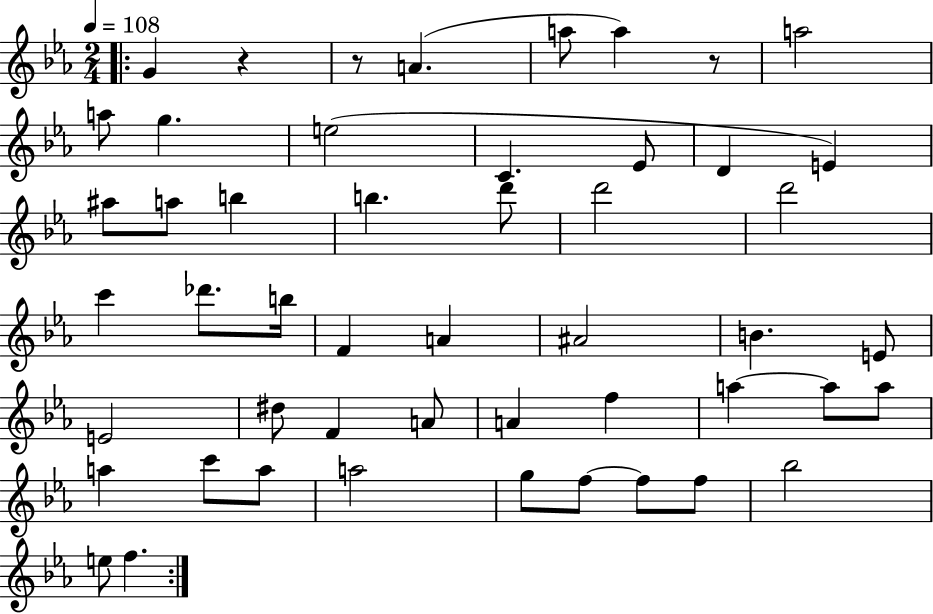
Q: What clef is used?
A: treble